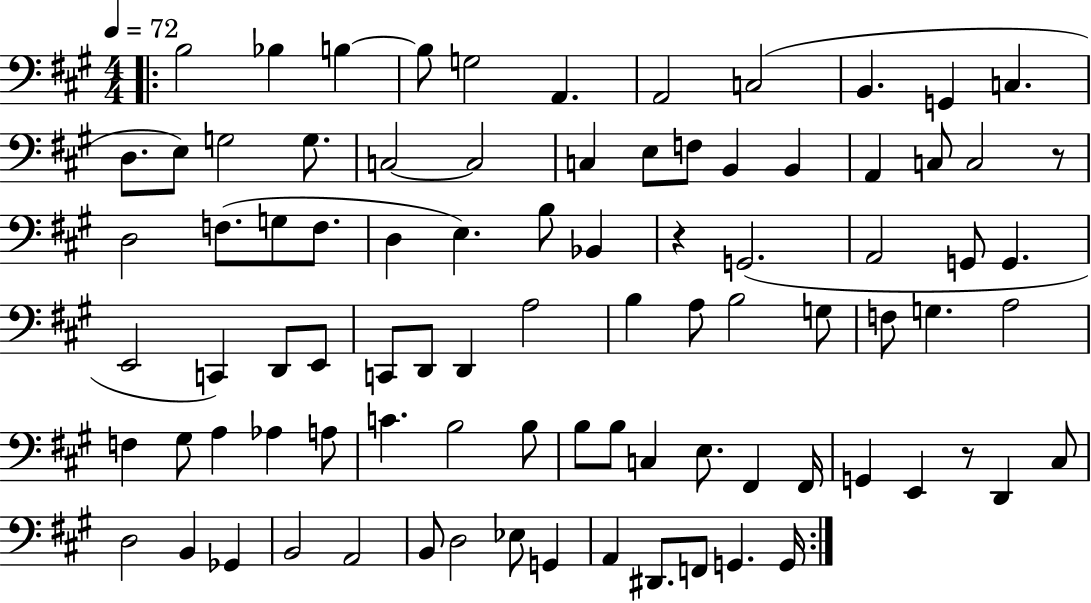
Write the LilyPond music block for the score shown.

{
  \clef bass
  \numericTimeSignature
  \time 4/4
  \key a \major
  \tempo 4 = 72
  \repeat volta 2 { \bar ".|:" b2 bes4 b4~ | b8 g2 a,4. | a,2 c2( | b,4. g,4 c4. | \break d8. e8) g2 g8. | c2~ c2 | c4 e8 f8 b,4 b,4 | a,4 c8 c2 r8 | \break d2 f8.( g8 f8. | d4 e4.) b8 bes,4 | r4 g,2.( | a,2 g,8 g,4. | \break e,2 c,4) d,8 e,8 | c,8 d,8 d,4 a2 | b4 a8 b2 g8 | f8 g4. a2 | \break f4 gis8 a4 aes4 a8 | c'4. b2 b8 | b8 b8 c4 e8. fis,4 fis,16 | g,4 e,4 r8 d,4 cis8 | \break d2 b,4 ges,4 | b,2 a,2 | b,8 d2 ees8 g,4 | a,4 dis,8. f,8 g,4. g,16 | \break }
}